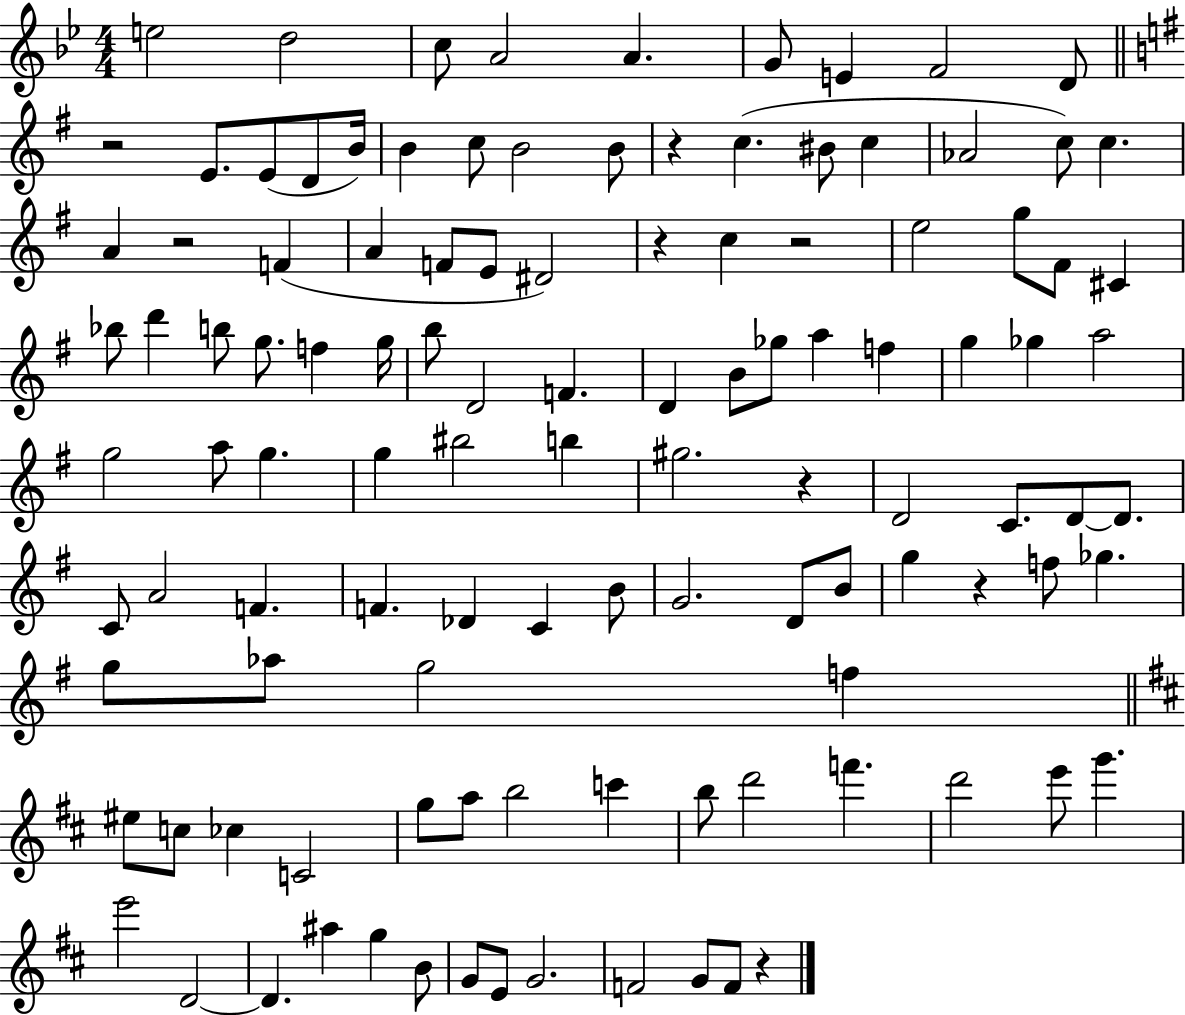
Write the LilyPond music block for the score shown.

{
  \clef treble
  \numericTimeSignature
  \time 4/4
  \key bes \major
  e''2 d''2 | c''8 a'2 a'4. | g'8 e'4 f'2 d'8 | \bar "||" \break \key g \major r2 e'8. e'8( d'8 b'16) | b'4 c''8 b'2 b'8 | r4 c''4.( bis'8 c''4 | aes'2 c''8) c''4. | \break a'4 r2 f'4( | a'4 f'8 e'8 dis'2) | r4 c''4 r2 | e''2 g''8 fis'8 cis'4 | \break bes''8 d'''4 b''8 g''8. f''4 g''16 | b''8 d'2 f'4. | d'4 b'8 ges''8 a''4 f''4 | g''4 ges''4 a''2 | \break g''2 a''8 g''4. | g''4 bis''2 b''4 | gis''2. r4 | d'2 c'8. d'8~ d'8. | \break c'8 a'2 f'4. | f'4. des'4 c'4 b'8 | g'2. d'8 b'8 | g''4 r4 f''8 ges''4. | \break g''8 aes''8 g''2 f''4 | \bar "||" \break \key b \minor eis''8 c''8 ces''4 c'2 | g''8 a''8 b''2 c'''4 | b''8 d'''2 f'''4. | d'''2 e'''8 g'''4. | \break e'''2 d'2~ | d'4. ais''4 g''4 b'8 | g'8 e'8 g'2. | f'2 g'8 f'8 r4 | \break \bar "|."
}